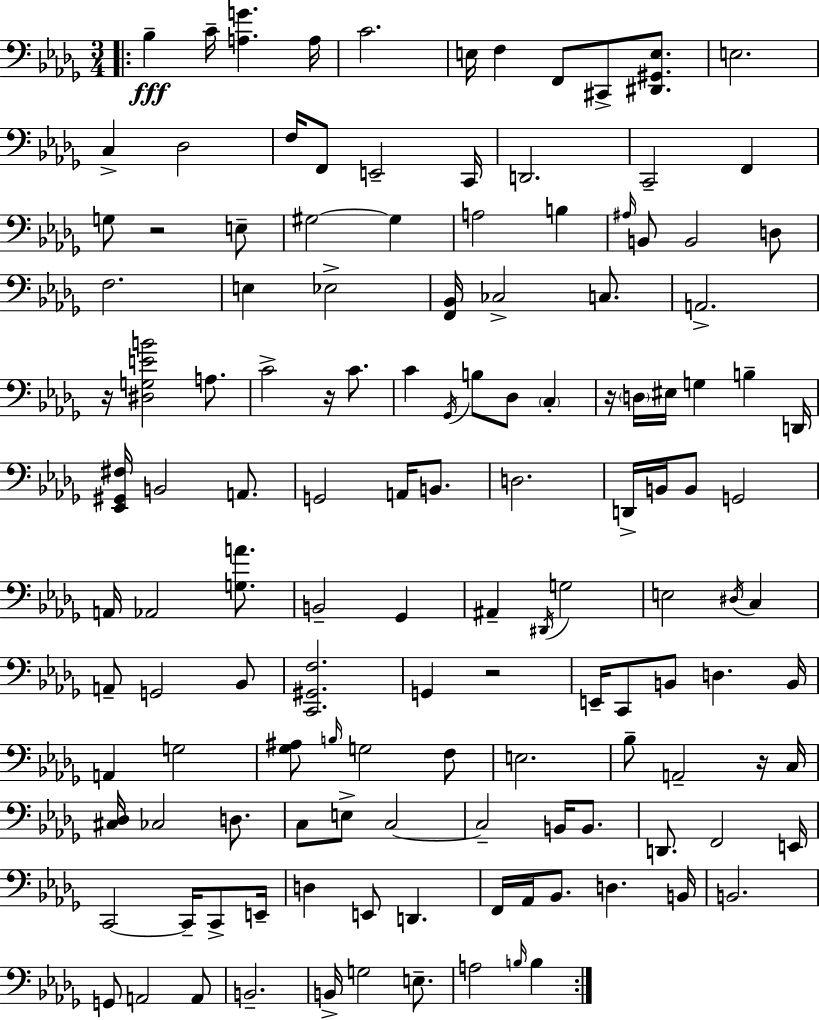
Bb3/q C4/s [A3,G4]/q. A3/s C4/h. E3/s F3/q F2/e C#2/e [D#2,G#2,E3]/e. E3/h. C3/q Db3/h F3/s F2/e E2/h C2/s D2/h. C2/h F2/q G3/e R/h E3/e G#3/h G#3/q A3/h B3/q {A#3/s} B2/e B2/h D3/e F3/h. E3/q Eb3/h [F2,Bb2]/s Cb3/h C3/e. A2/h. R/s [D#3,G3,E4,B4]/h A3/e. C4/h R/s C4/e. C4/q {Gb2/s} B3/e Db3/e C3/q R/s D3/s E#3/s G3/q B3/q D2/s [Eb2,G#2,F#3]/s B2/h A2/e. G2/h A2/s B2/e. D3/h. D2/s B2/s B2/e G2/h A2/s Ab2/h [G3,A4]/e. B2/h Gb2/q A#2/q {D#2/s} G3/h E3/h {D#3/s} C3/q A2/e G2/h Bb2/e [C2,G#2,F3]/h. G2/q R/h E2/s C2/e B2/e D3/q. B2/s A2/q G3/h [Gb3,A#3]/e {B3/s} G3/h F3/e E3/h. Bb3/e A2/h R/s C3/s [C#3,Db3]/s Cb3/h D3/e. C3/e E3/e C3/h C3/h B2/s B2/e. D2/e. F2/h E2/s C2/h C2/s C2/e E2/s D3/q E2/e D2/q. F2/s Ab2/s Bb2/e. D3/q. B2/s B2/h. G2/e A2/h A2/e B2/h. B2/s G3/h E3/e. A3/h {B3/s} B3/q